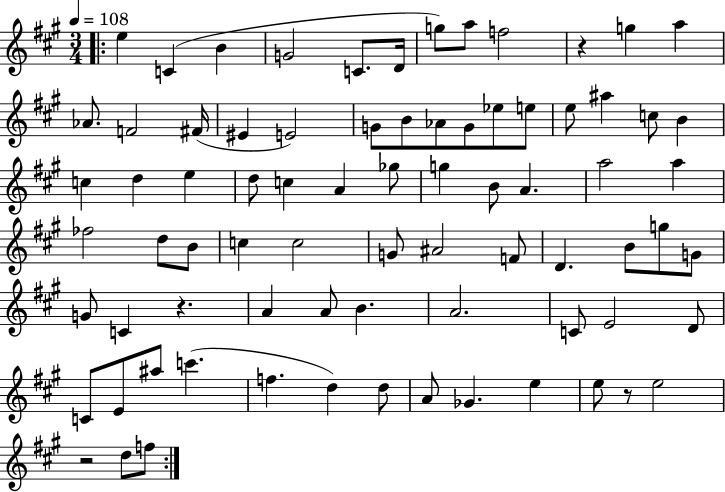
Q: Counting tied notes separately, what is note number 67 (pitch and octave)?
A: A4